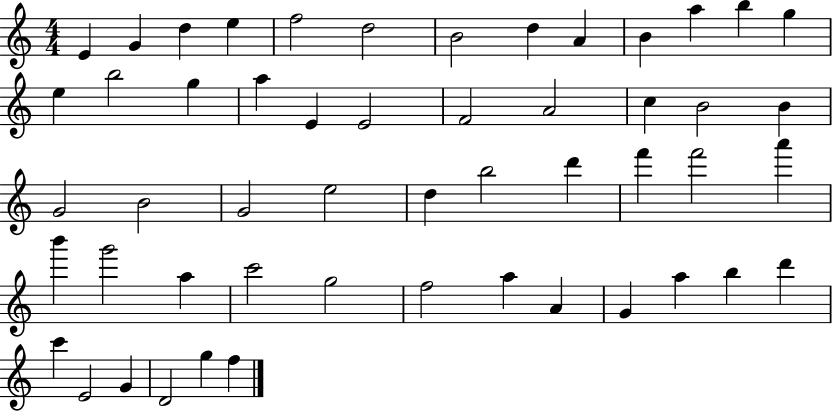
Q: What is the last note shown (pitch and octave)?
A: F5